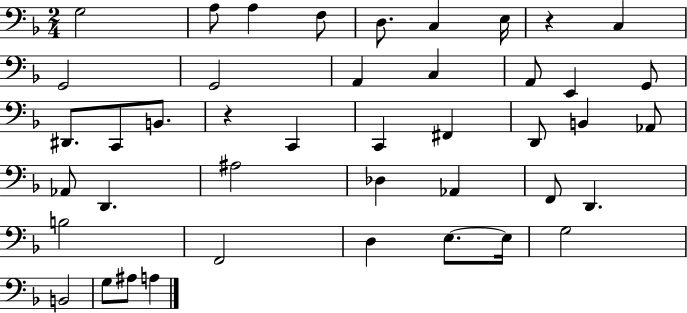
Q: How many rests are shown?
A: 2